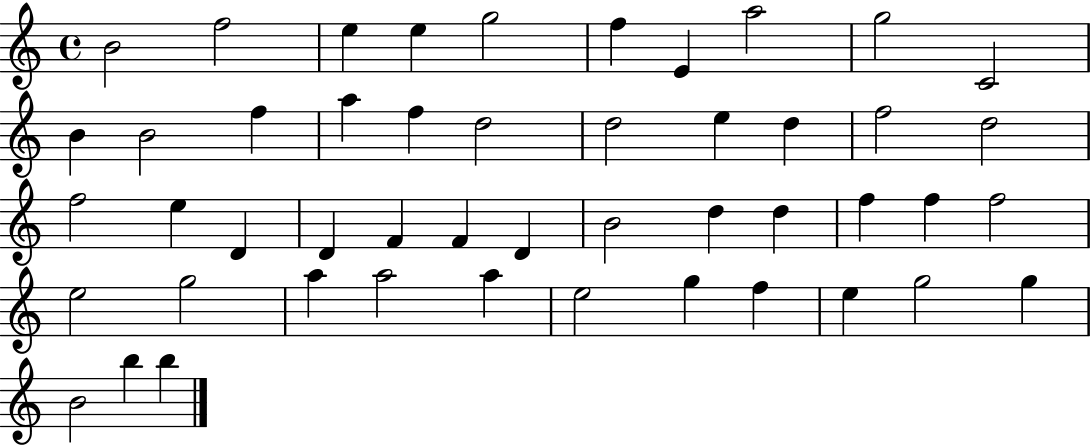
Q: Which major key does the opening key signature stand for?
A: C major